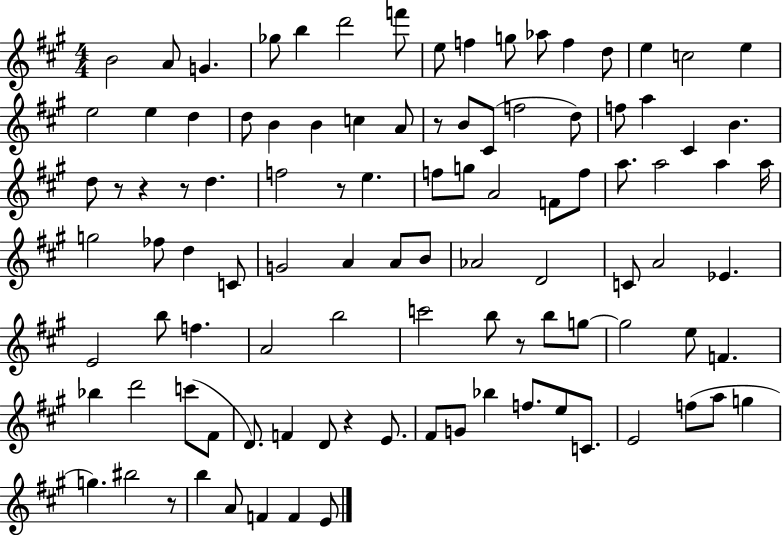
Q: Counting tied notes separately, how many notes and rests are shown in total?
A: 103